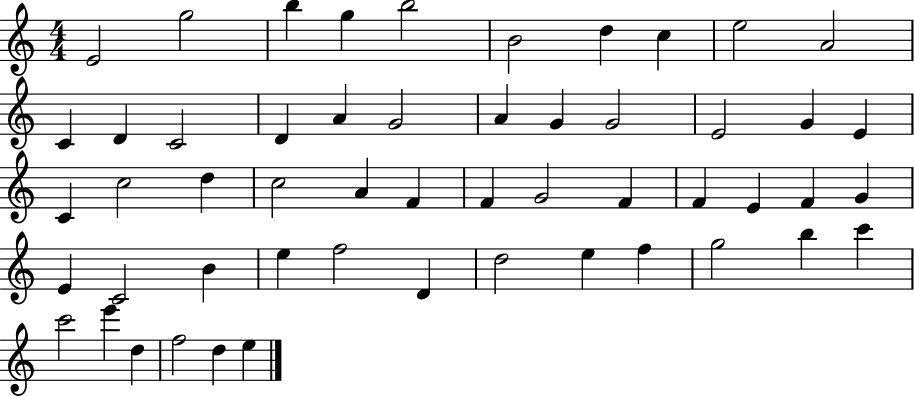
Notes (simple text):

E4/h G5/h B5/q G5/q B5/h B4/h D5/q C5/q E5/h A4/h C4/q D4/q C4/h D4/q A4/q G4/h A4/q G4/q G4/h E4/h G4/q E4/q C4/q C5/h D5/q C5/h A4/q F4/q F4/q G4/h F4/q F4/q E4/q F4/q G4/q E4/q C4/h B4/q E5/q F5/h D4/q D5/h E5/q F5/q G5/h B5/q C6/q C6/h E6/q D5/q F5/h D5/q E5/q